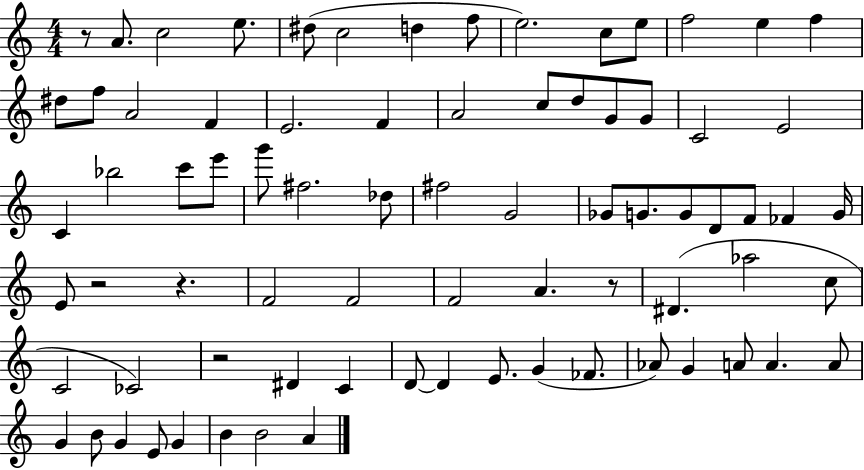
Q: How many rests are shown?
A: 5